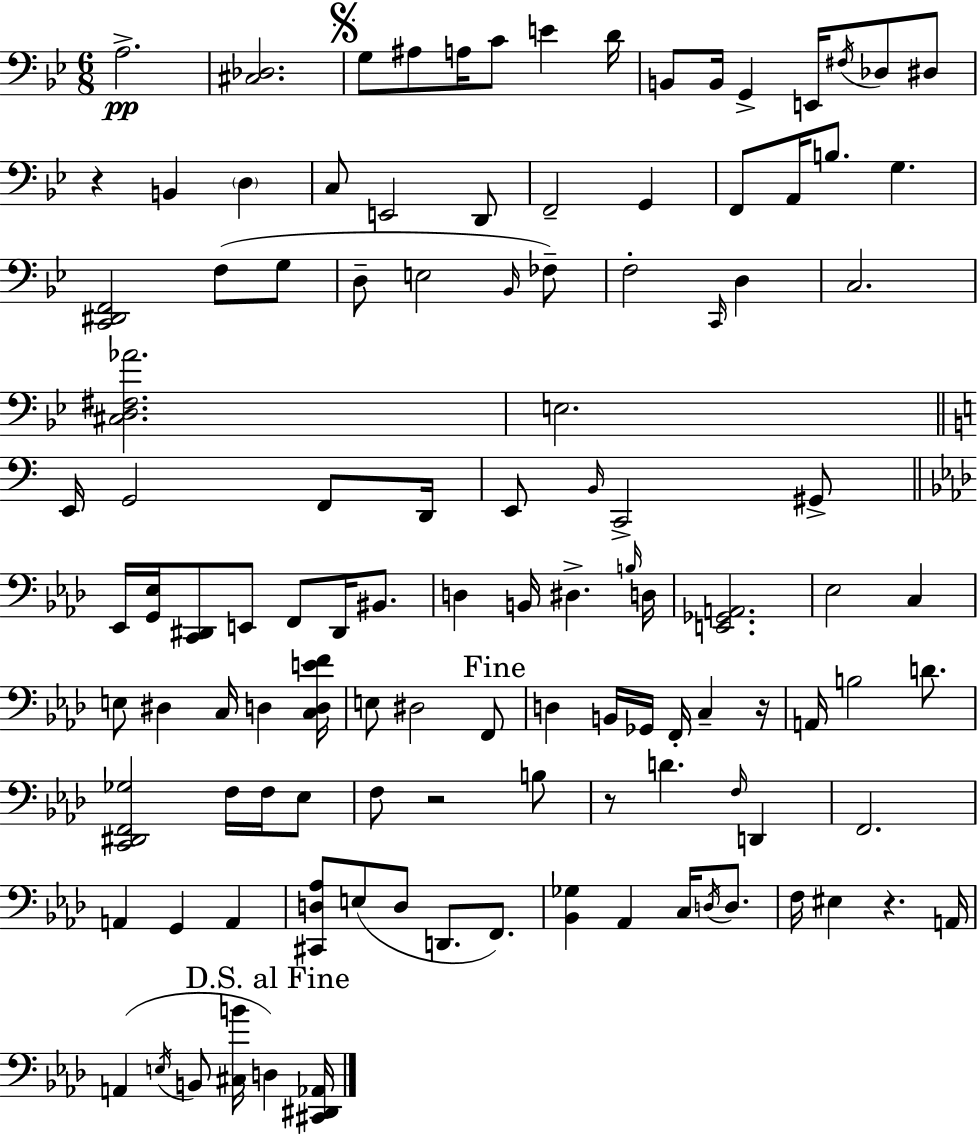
A3/h. [C#3,Db3]/h. G3/e A#3/e A3/s C4/e E4/q D4/s B2/e B2/s G2/q E2/s {F#3/s} Db3/e D#3/e R/q B2/q D3/q C3/e E2/h D2/e F2/h G2/q F2/e A2/s B3/e. G3/q. [C2,D#2,F2]/h F3/e G3/e D3/e E3/h {Bb2/s} Fb3/e F3/h {C2/s} D3/q C3/h. [C#3,D3,F#3,Ab4]/h. E3/h. E2/s G2/h F2/e D2/s E2/e {B2/s} C2/h G#2/e Eb2/s [G2,Eb3]/s [C2,D#2]/e E2/e F2/e D#2/s B#2/e. D3/q B2/s D#3/q. {B3/s} D3/s [E2,Gb2,A2]/h. Eb3/h C3/q E3/e D#3/q C3/s D3/q [C3,D3,E4,F4]/s E3/e D#3/h F2/e D3/q B2/s Gb2/s F2/s C3/q R/s A2/s B3/h D4/e. [C2,D#2,F2,Gb3]/h F3/s F3/s Eb3/e F3/e R/h B3/e R/e D4/q. {F3/s} D2/q F2/h. A2/q G2/q A2/q [C#2,D3,Ab3]/e E3/e D3/e D2/e. F2/e. [Bb2,Gb3]/q Ab2/q C3/s {D3/s} D3/e. F3/s E#3/q R/q. A2/s A2/q {E3/s} B2/e [C#3,B4]/s D3/q [C#2,D#2,Ab2]/s